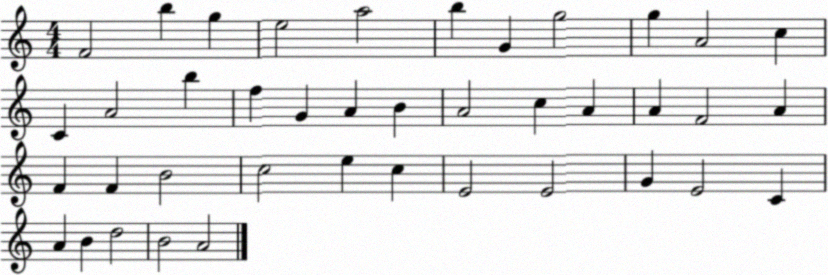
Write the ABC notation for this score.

X:1
T:
M:4/4
L:1/8
K:C
F4 b2 g2 | e4 a4 | b2 G2 g4 | g2 A4 c2 |
C2 A4 b2 | f2 G2 A2 B2 | A4 c2 A2 | A2 F4 A2 |
F2 F2 B4 | c4 e2 c2 | E4 E4 | G2 E4 C2 |
A2 B2 d4 | B4 A4 |]